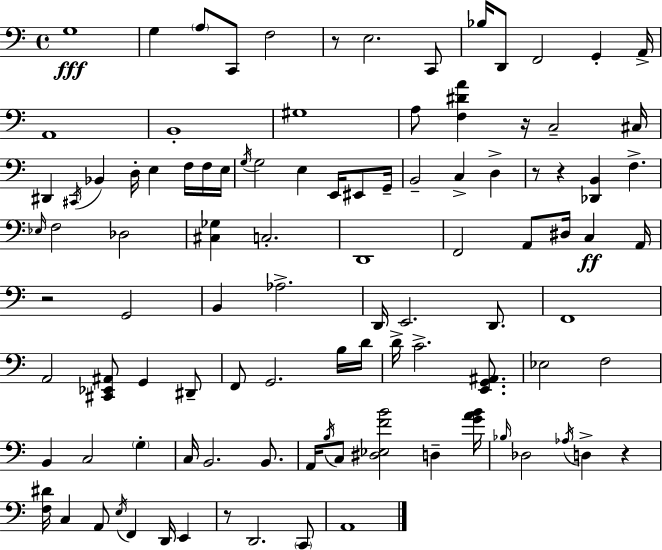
G3/w G3/q A3/e C2/e F3/h R/e E3/h. C2/e Bb3/s D2/e F2/h G2/q A2/s A2/w B2/w G#3/w A3/e [F3,D#4,A4]/q R/s C3/h C#3/s D#2/q {C#2/s} Bb2/q D3/s E3/q F3/s F3/s E3/s {G3/s} G3/h E3/q E2/s E#2/e G2/s B2/h C3/q D3/q R/e R/q [Db2,B2]/q F3/q. {Eb3/s} F3/h Db3/h [C#3,Gb3]/q C3/h. D2/w F2/h A2/e D#3/s C3/q A2/s R/h G2/h B2/q Ab3/h. D2/s E2/h. D2/e. F2/w A2/h [C#2,Eb2,A#2]/e G2/q D#2/e F2/e G2/h. B3/s D4/s D4/s C4/h. [E2,G2,A#2]/e. Eb3/h F3/h B2/q C3/h G3/q C3/s B2/h. B2/e. A2/s {B3/s} C3/e [D#3,Eb3,F4,B4]/h D3/q [G4,A4,B4]/s {Bb3/s} Db3/h {Ab3/s} D3/q R/q [F3,D#4]/s C3/q A2/e {E3/s} F2/q D2/s E2/q R/e D2/h. C2/e A2/w